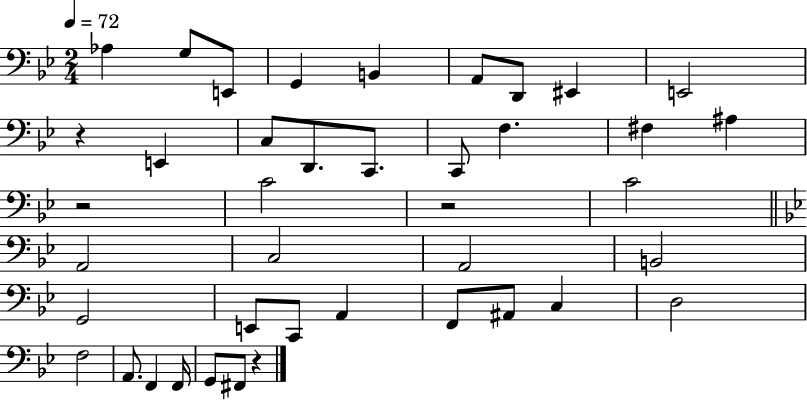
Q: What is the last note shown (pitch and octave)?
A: F#2